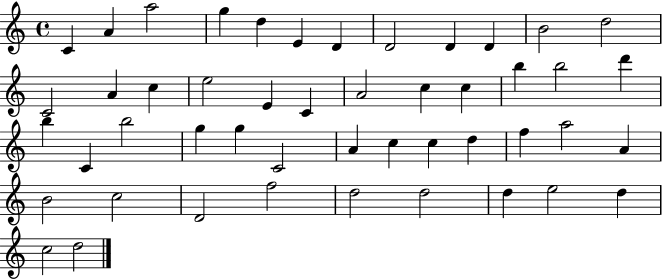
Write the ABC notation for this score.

X:1
T:
M:C
L:1/8
K:C
C2 A2 a4 | g2 d2 E2 D2 | D4 D2 D2 | B4 d4 |
C4 A2 c2 | e4 E2 C2 | A4 c2 c2 | b2 b4 d'2 |
b2 C2 b4 | g2 g2 C4 | A2 c2 c2 d2 | f2 a4 A2 |
B4 c4 | D4 f4 | d4 d4 | d2 e4 d2 |
c4 d4 |]